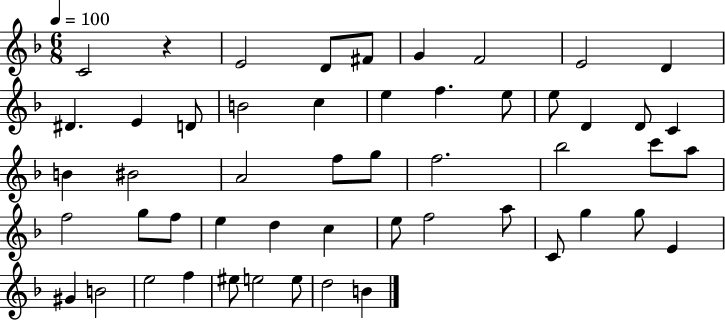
C4/h R/q E4/h D4/e F#4/e G4/q F4/h E4/h D4/q D#4/q. E4/q D4/e B4/h C5/q E5/q F5/q. E5/e E5/e D4/q D4/e C4/q B4/q B#4/h A4/h F5/e G5/e F5/h. Bb5/h C6/e A5/e F5/h G5/e F5/e E5/q D5/q C5/q E5/e F5/h A5/e C4/e G5/q G5/e E4/q G#4/q B4/h E5/h F5/q E#5/e E5/h E5/e D5/h B4/q